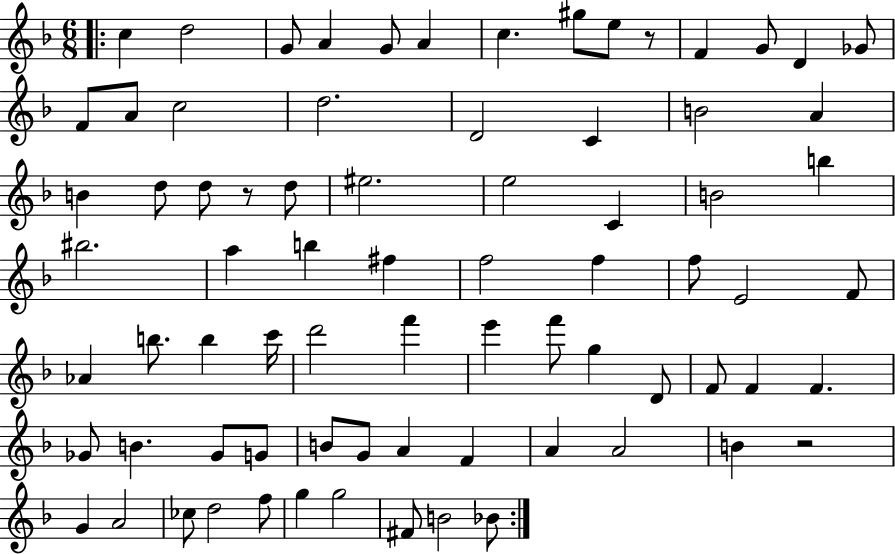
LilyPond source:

{
  \clef treble
  \numericTimeSignature
  \time 6/8
  \key f \major
  \repeat volta 2 { \bar ".|:" c''4 d''2 | g'8 a'4 g'8 a'4 | c''4. gis''8 e''8 r8 | f'4 g'8 d'4 ges'8 | \break f'8 a'8 c''2 | d''2. | d'2 c'4 | b'2 a'4 | \break b'4 d''8 d''8 r8 d''8 | eis''2. | e''2 c'4 | b'2 b''4 | \break bis''2. | a''4 b''4 fis''4 | f''2 f''4 | f''8 e'2 f'8 | \break aes'4 b''8. b''4 c'''16 | d'''2 f'''4 | e'''4 f'''8 g''4 d'8 | f'8 f'4 f'4. | \break ges'8 b'4. ges'8 g'8 | b'8 g'8 a'4 f'4 | a'4 a'2 | b'4 r2 | \break g'4 a'2 | ces''8 d''2 f''8 | g''4 g''2 | fis'8 b'2 bes'8 | \break }
}